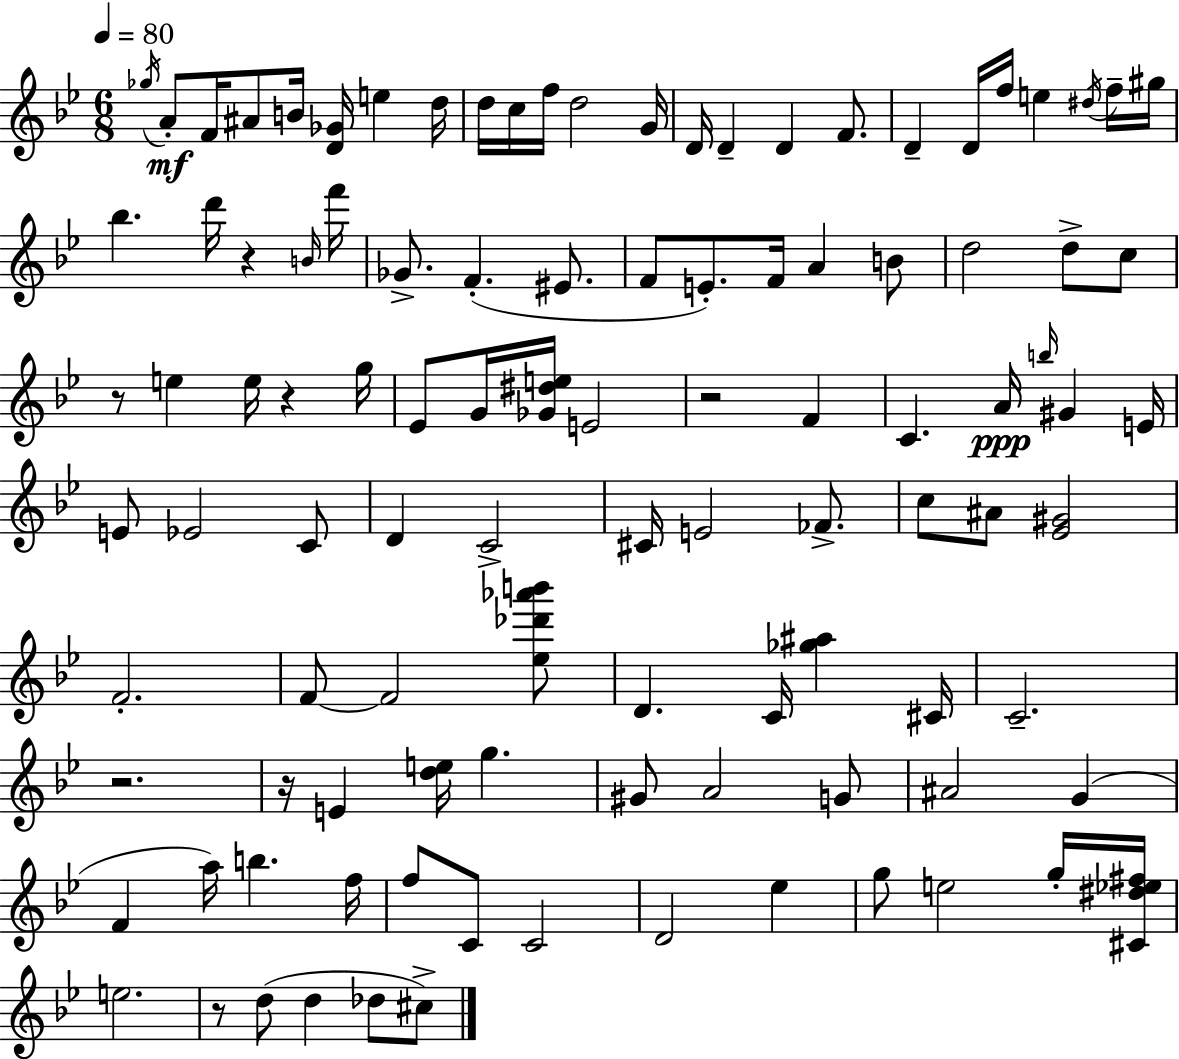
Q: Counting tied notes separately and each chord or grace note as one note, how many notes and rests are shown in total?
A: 105